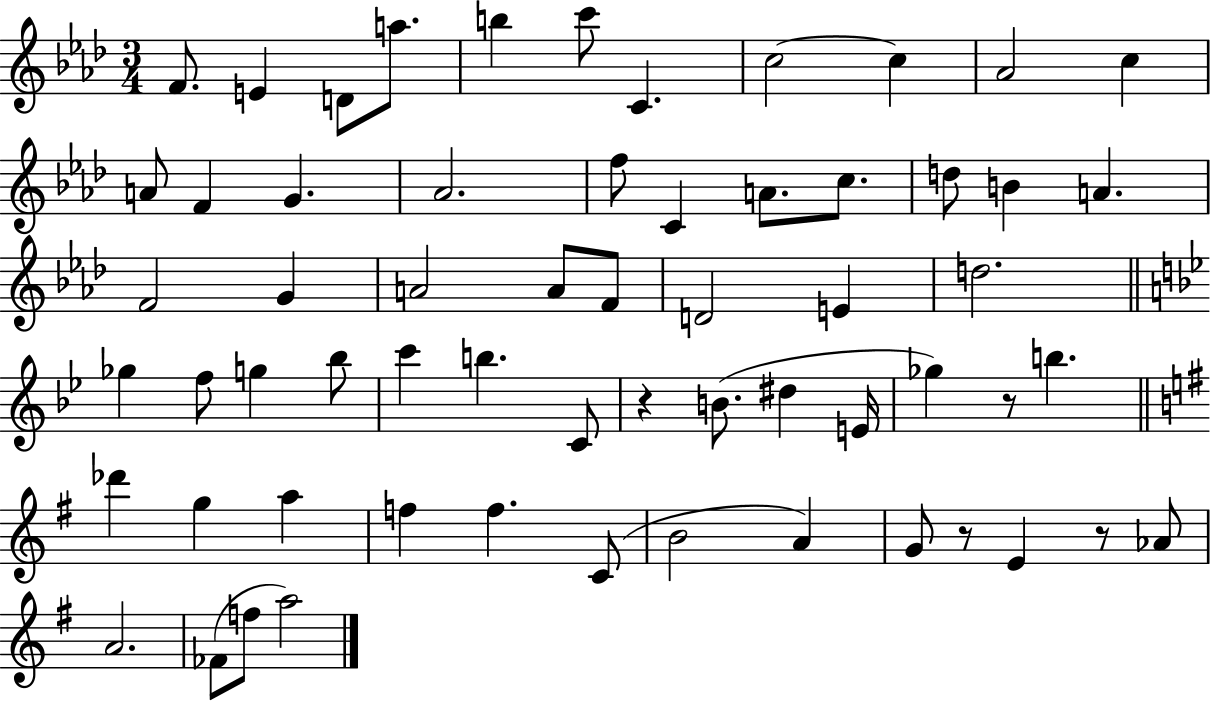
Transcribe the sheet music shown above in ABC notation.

X:1
T:
M:3/4
L:1/8
K:Ab
F3/2 =E2 =D =a3/2 | =b2 c' C3 | c4- c2 | A4 c2 |
=A F2 G3 | A6 | f C2 =A3/2 c3/2 | =d =B2 =A3 |
F4 G2 | =A4 =A F | =D4 =E2 | =d6 ||
K:Bb
_g2 f =g2 b | c'2 =b3 C | z2 (=B3/2 ^d2 =E/2 | _g2) z =b3 ||
K:G
_d'2 g2 a2 | =f2 =f3 (C | B4 A2) | G z E2 z _A |
A6 | (_F =f a4) |]